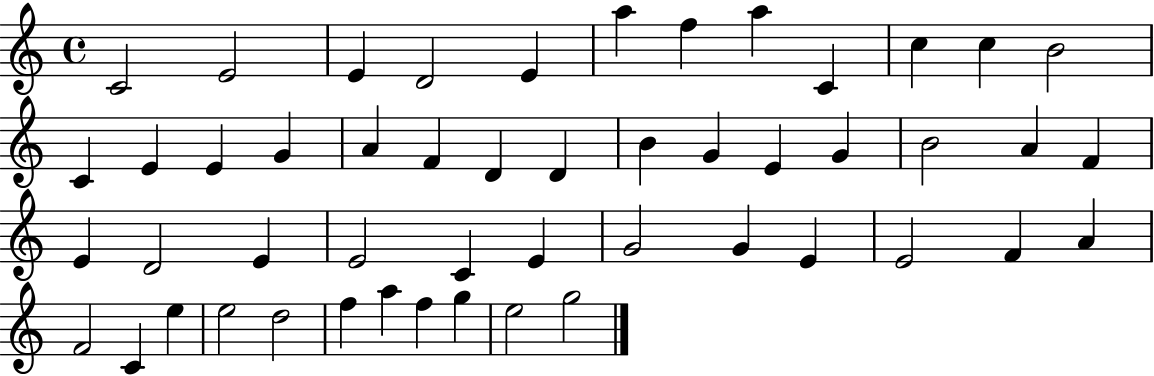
C4/h E4/h E4/q D4/h E4/q A5/q F5/q A5/q C4/q C5/q C5/q B4/h C4/q E4/q E4/q G4/q A4/q F4/q D4/q D4/q B4/q G4/q E4/q G4/q B4/h A4/q F4/q E4/q D4/h E4/q E4/h C4/q E4/q G4/h G4/q E4/q E4/h F4/q A4/q F4/h C4/q E5/q E5/h D5/h F5/q A5/q F5/q G5/q E5/h G5/h